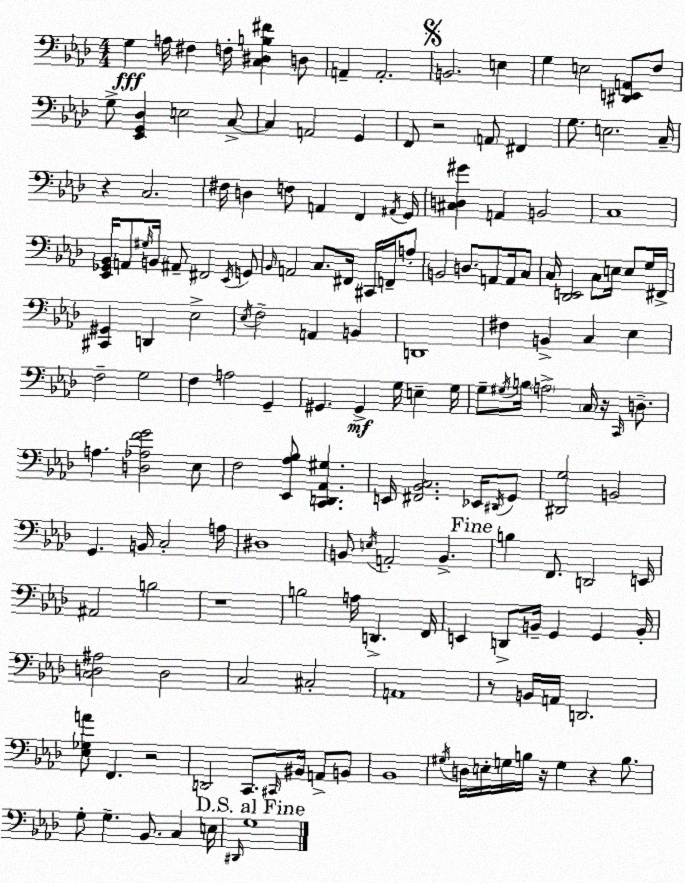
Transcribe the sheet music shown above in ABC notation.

X:1
T:
M:4/4
L:1/8
K:Ab clef=bass
!fff!G,2 =A,/2 ^F,2 .=F,/2 [C,^D,=B,^F]2 =D, | !tenuto!=A,,2 .=A,,6 !segno!| =B,,6 =E,2 | G,2 =E,4 [^D,,=E,,=A,,] F, |
!accent!G, [E,,G,,D,]2 =E,4 !accent!C,- | C,2 =A,,4 G,,2 | F,, z4 =A,, ^F,,2 | G,3/2 =E,6 !tenuto!C,/2 |
z2 C,6 | ^F,/2 =D,2 =F, =A,,2 =F,,2 {/^A,,/2} G,,/2 | [^C,=D,^G]2 =A,,2 =B,,4 | C,8 |
[E,,_G,,B,,]/2 =A,, {^G,/2} =B,,/2 !tenuto!^A,, ^F,,4 {/E,,/2} =G,, | {B,,/2} =A,,4 C,3/2 ^F,,/2 ^C,,/2 !tenuto!=F,,/2 .=A, | =B,,4 =D,3/2 =A,, =A,,/2 C, | C,/2 [D,,=E,,]4 C, =E,/2 =E, G,/2 !accent!^F,,/2 |
[^C,,^G,,]2 =D,,2 !accent!E,4 | {/E,/2} !tenuto!F,4 =A,,2 =B,,2 | =D,,8 | ^F,2 !accent!=B,,2 C,2 E,2 |
!tenuto!F,4 G,4 | F,2 =A,4 !tenuto!G,,2 | ^G,,3 !mf!!accent!^G,,2 =G,/2 !tenuto!=E,2 =G,/2 | !tenuto!G, {/^G,/2} =B,/2 !accent!=A,4 C,/2 z/2 {C,,/2} !tenuto!=D,3/2 |
=A,3 [=D,_A,FG]4 E, | F,4 [E,,A,B,] [C,,=D,,A,,^G,]3 | =E,,/2 [^F,,B,,C,]6 _E,,/2 {/^D,,/2} G,, | [^D,,G,]4 =B,,4 |
G,,3 =B,,/2 .C,4 =A,/2 | ^D,8 | =B,, {/=E,/2} .=A,,4 !accent!=B,,3 "^Fine"| =B,2 F,,3/2 =D,,4 =E,,/2 |
^A,,4 =B,4 | z8 | =B,4 =A,/2 !accent!=D,,3 F,,/2 | =E,,2 !accent!=D,, !tenuto!=B,,/2 G,,2 G,,2 .=B,,/2 |
[C,=D,^A,]4 =D,4 | C,4 .^C,4 | =A,,8 | z =B,,/2 =A,,/2 =D,,6 |
[E,_G,=A] F,,3 z4 | =D,,4 C,,3/2 {^C,,/2} ^B,,/2 !accent!=A,, =B,, | B,,8 | {/^G,/2} =D,/2 .=E,/2 =G,/2 =B,/2 z/2 =G,2 z2 =B,3/2 |
.G, !tenuto!G,3 B,,3/2 C,2 =E,/2 | {^D,,/2} G,8 "^D.S. al Fine"|]